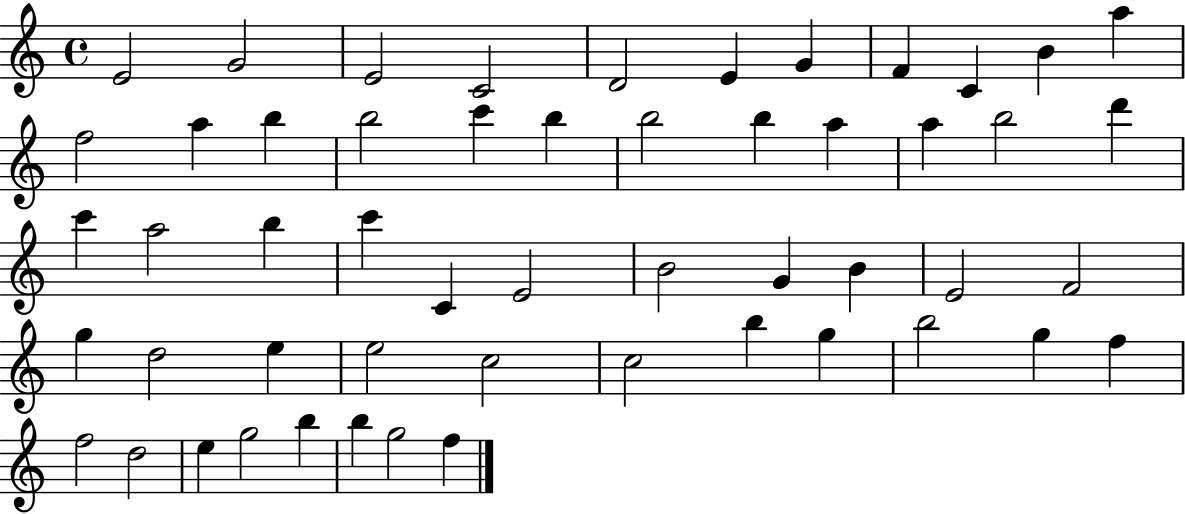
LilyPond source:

{
  \clef treble
  \time 4/4
  \defaultTimeSignature
  \key c \major
  e'2 g'2 | e'2 c'2 | d'2 e'4 g'4 | f'4 c'4 b'4 a''4 | \break f''2 a''4 b''4 | b''2 c'''4 b''4 | b''2 b''4 a''4 | a''4 b''2 d'''4 | \break c'''4 a''2 b''4 | c'''4 c'4 e'2 | b'2 g'4 b'4 | e'2 f'2 | \break g''4 d''2 e''4 | e''2 c''2 | c''2 b''4 g''4 | b''2 g''4 f''4 | \break f''2 d''2 | e''4 g''2 b''4 | b''4 g''2 f''4 | \bar "|."
}